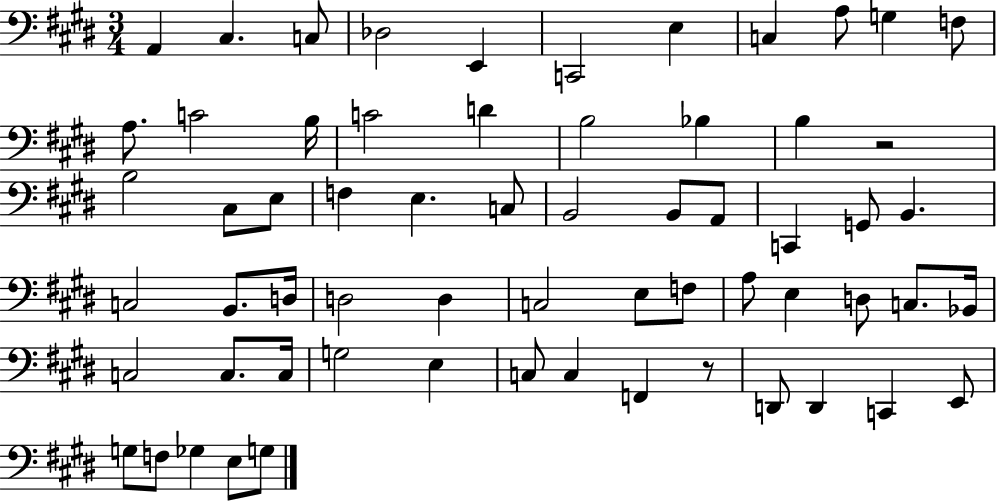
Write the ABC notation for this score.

X:1
T:
M:3/4
L:1/8
K:E clef=bass
A,,2 C,3 =C, | _D,4 E,,2 | =C,,4 E,2 | =C,2 A, =G,2 =F, |
A,3/2 =C4 B,/2 | =C4 =D2 | B,4 _B,2 | B,2 z4 |
B,4 C, E, | =F,2 E,3 =C, | B,,4 B,, A,, | =C,,2 =G,, B,,3 |
=C,4 B,,3/2 =D,/2 | =D,4 =D,2 | =C,4 E, =F, | A, E,2 =D, =C,3/2 _B,,/2 |
=C,4 =C,3/2 =C,/2 | =G,4 E,2 | =C, =C,2 =F,,2 z | =D,, =D,,2 =C,,2 E,, |
=G, =F, _G,2 E, =G, |]